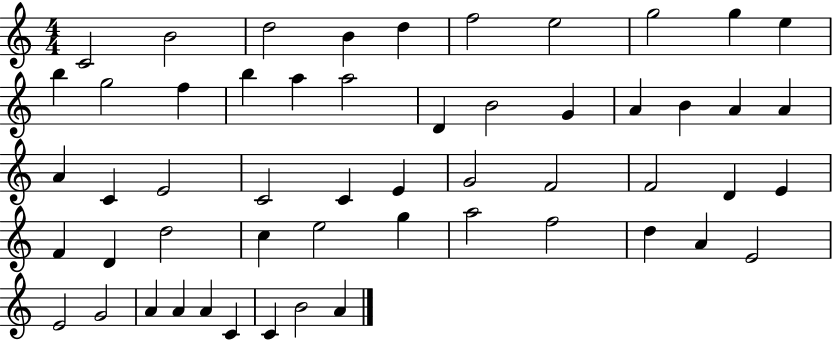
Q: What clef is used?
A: treble